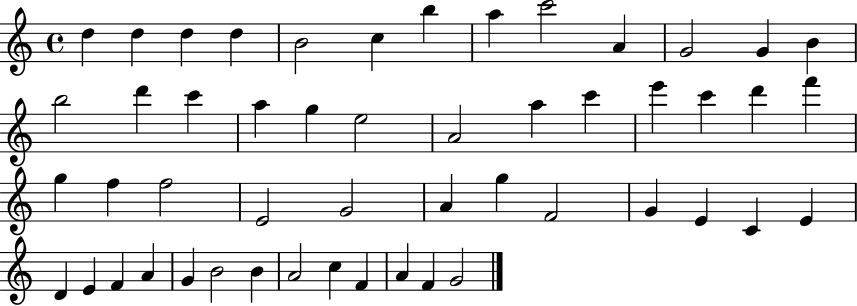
{
  \clef treble
  \time 4/4
  \defaultTimeSignature
  \key c \major
  d''4 d''4 d''4 d''4 | b'2 c''4 b''4 | a''4 c'''2 a'4 | g'2 g'4 b'4 | \break b''2 d'''4 c'''4 | a''4 g''4 e''2 | a'2 a''4 c'''4 | e'''4 c'''4 d'''4 f'''4 | \break g''4 f''4 f''2 | e'2 g'2 | a'4 g''4 f'2 | g'4 e'4 c'4 e'4 | \break d'4 e'4 f'4 a'4 | g'4 b'2 b'4 | a'2 c''4 f'4 | a'4 f'4 g'2 | \break \bar "|."
}